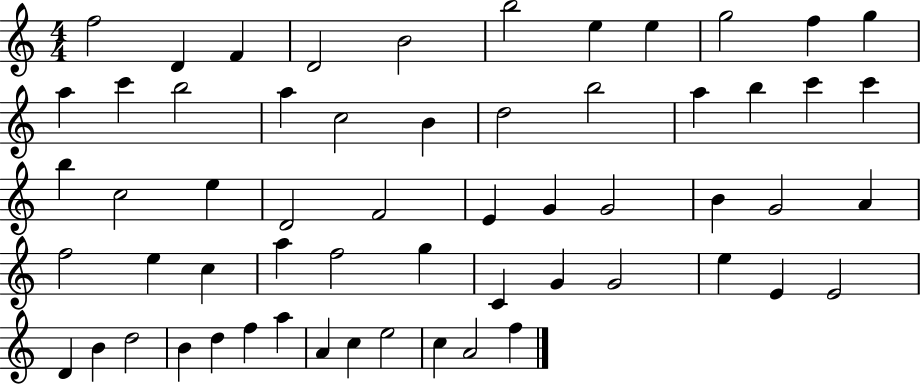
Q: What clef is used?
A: treble